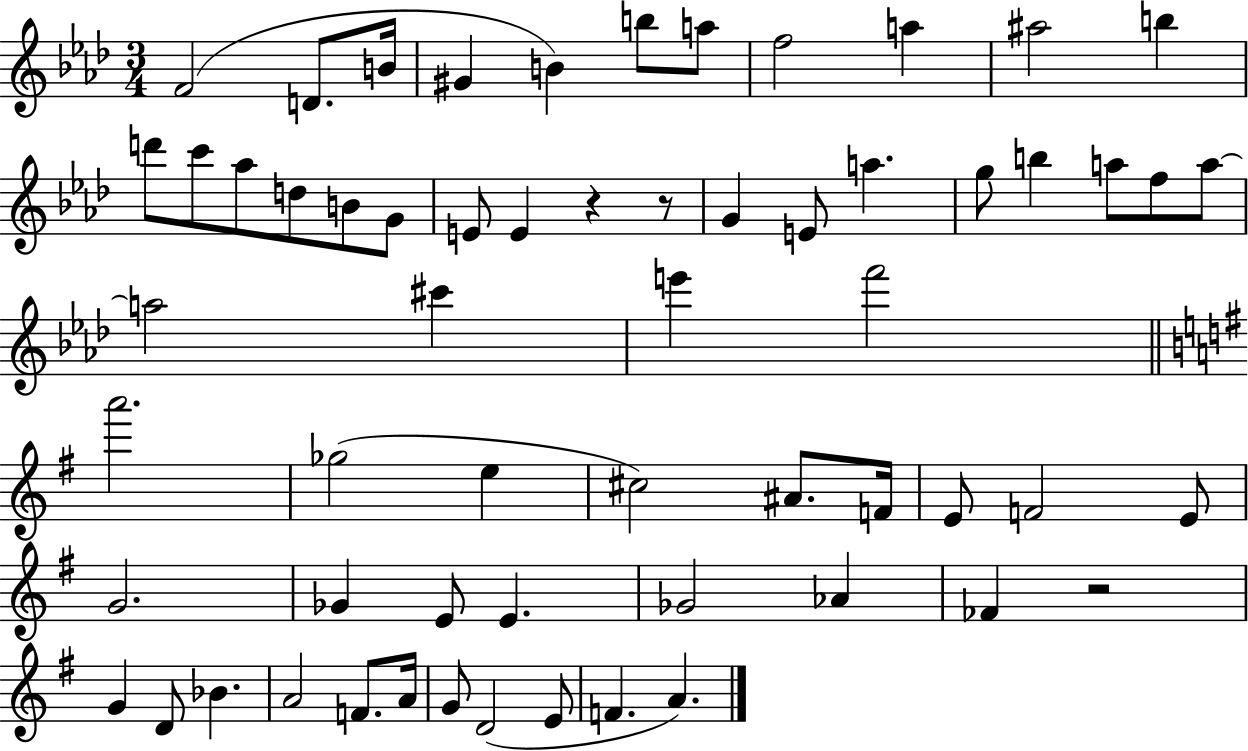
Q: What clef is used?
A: treble